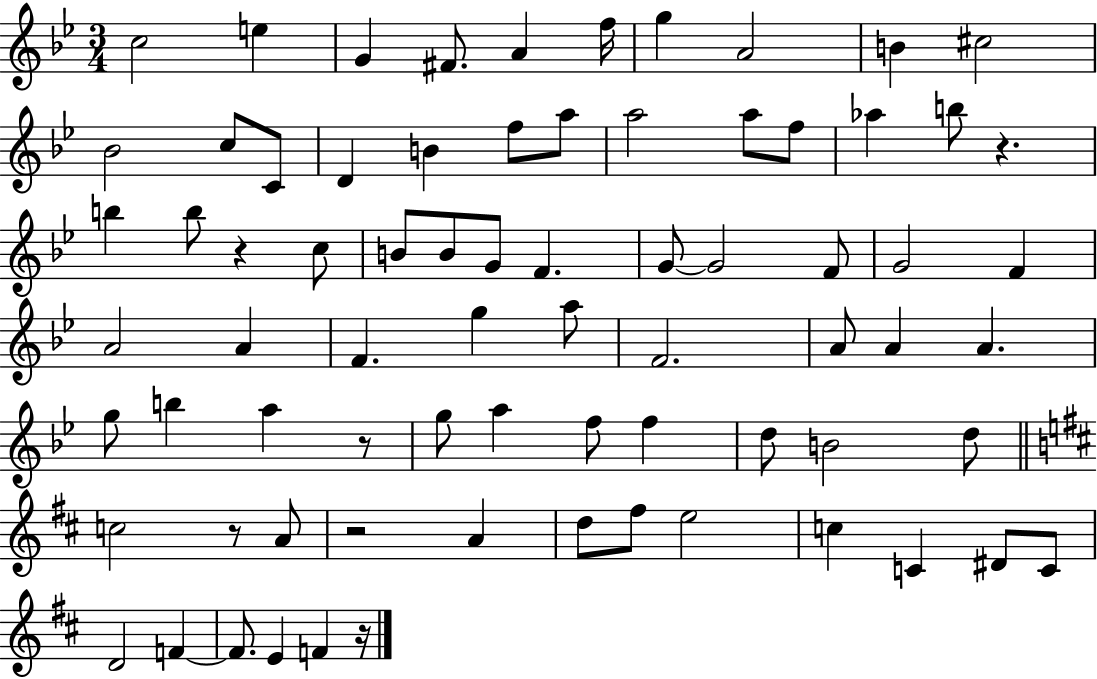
C5/h E5/q G4/q F#4/e. A4/q F5/s G5/q A4/h B4/q C#5/h Bb4/h C5/e C4/e D4/q B4/q F5/e A5/e A5/h A5/e F5/e Ab5/q B5/e R/q. B5/q B5/e R/q C5/e B4/e B4/e G4/e F4/q. G4/e G4/h F4/e G4/h F4/q A4/h A4/q F4/q. G5/q A5/e F4/h. A4/e A4/q A4/q. G5/e B5/q A5/q R/e G5/e A5/q F5/e F5/q D5/e B4/h D5/e C5/h R/e A4/e R/h A4/q D5/e F#5/e E5/h C5/q C4/q D#4/e C4/e D4/h F4/q F4/e. E4/q F4/q R/s